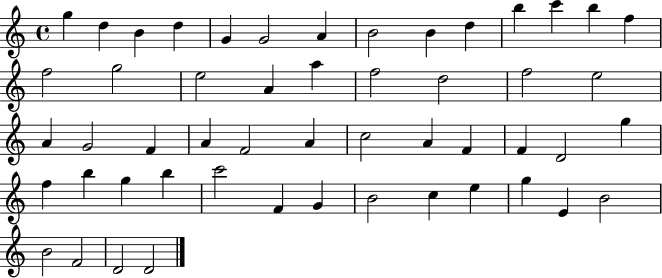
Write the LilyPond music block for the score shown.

{
  \clef treble
  \time 4/4
  \defaultTimeSignature
  \key c \major
  g''4 d''4 b'4 d''4 | g'4 g'2 a'4 | b'2 b'4 d''4 | b''4 c'''4 b''4 f''4 | \break f''2 g''2 | e''2 a'4 a''4 | f''2 d''2 | f''2 e''2 | \break a'4 g'2 f'4 | a'4 f'2 a'4 | c''2 a'4 f'4 | f'4 d'2 g''4 | \break f''4 b''4 g''4 b''4 | c'''2 f'4 g'4 | b'2 c''4 e''4 | g''4 e'4 b'2 | \break b'2 f'2 | d'2 d'2 | \bar "|."
}